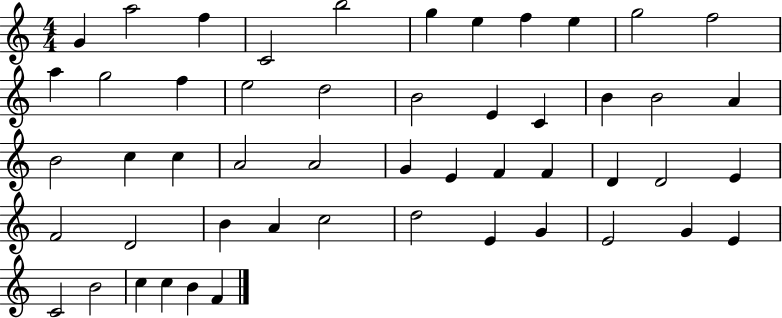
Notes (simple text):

G4/q A5/h F5/q C4/h B5/h G5/q E5/q F5/q E5/q G5/h F5/h A5/q G5/h F5/q E5/h D5/h B4/h E4/q C4/q B4/q B4/h A4/q B4/h C5/q C5/q A4/h A4/h G4/q E4/q F4/q F4/q D4/q D4/h E4/q F4/h D4/h B4/q A4/q C5/h D5/h E4/q G4/q E4/h G4/q E4/q C4/h B4/h C5/q C5/q B4/q F4/q